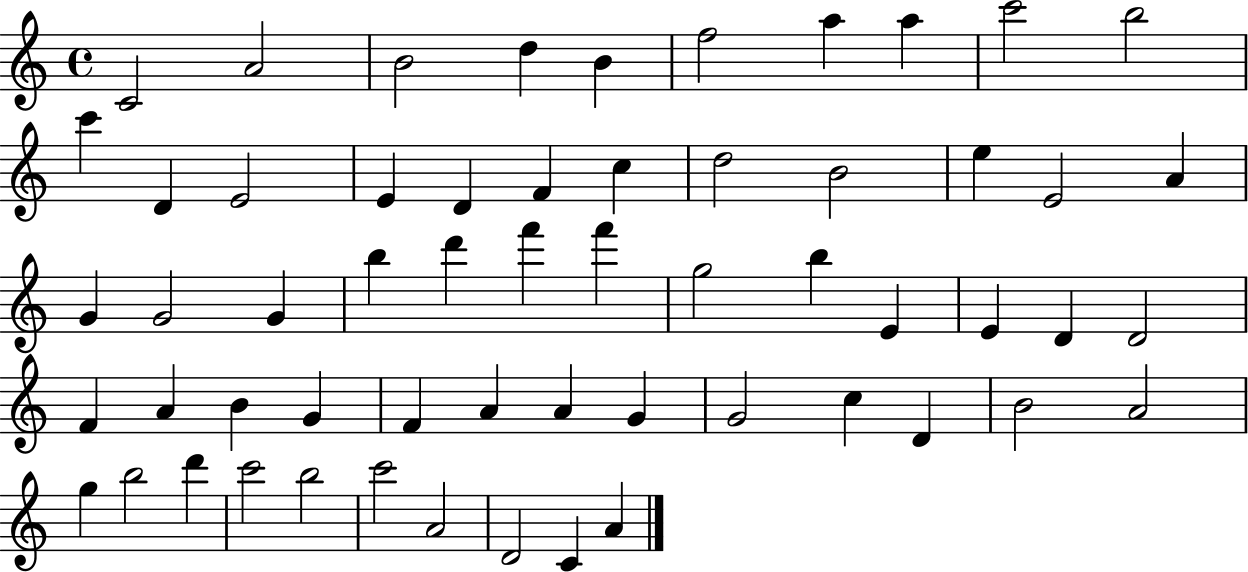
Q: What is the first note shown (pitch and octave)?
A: C4